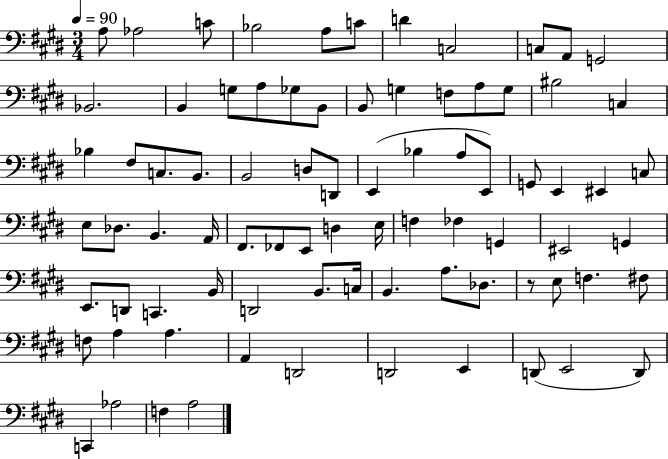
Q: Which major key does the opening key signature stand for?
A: E major